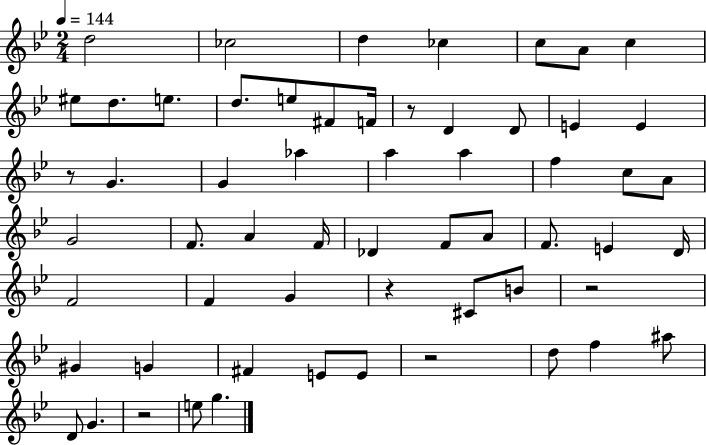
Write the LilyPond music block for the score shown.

{
  \clef treble
  \numericTimeSignature
  \time 2/4
  \key bes \major
  \tempo 4 = 144
  d''2 | ces''2 | d''4 ces''4 | c''8 a'8 c''4 | \break eis''8 d''8. e''8. | d''8. e''8 fis'8 f'16 | r8 d'4 d'8 | e'4 e'4 | \break r8 g'4. | g'4 aes''4 | a''4 a''4 | f''4 c''8 a'8 | \break g'2 | f'8. a'4 f'16 | des'4 f'8 a'8 | f'8. e'4 d'16 | \break f'2 | f'4 g'4 | r4 cis'8 b'8 | r2 | \break gis'4 g'4 | fis'4 e'8 e'8 | r2 | d''8 f''4 ais''8 | \break d'8 g'4. | r2 | e''8 g''4. | \bar "|."
}